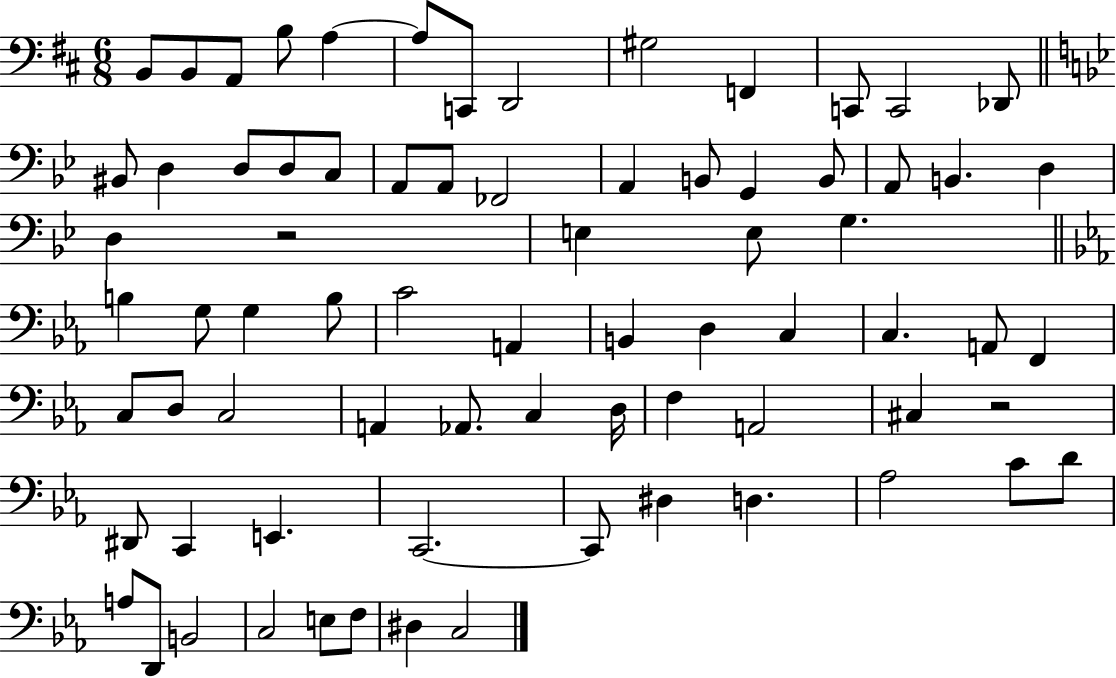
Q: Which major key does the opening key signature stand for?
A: D major